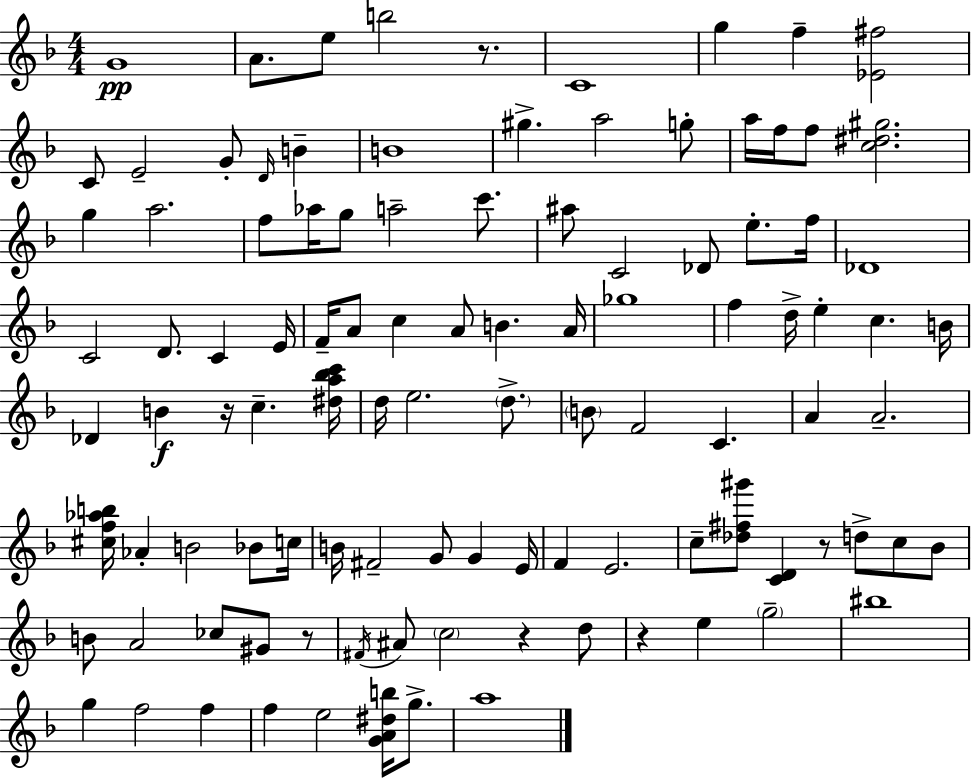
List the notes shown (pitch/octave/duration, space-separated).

G4/w A4/e. E5/e B5/h R/e. C4/w G5/q F5/q [Eb4,F#5]/h C4/e E4/h G4/e {D4/s} B4/q B4/w G#5/q. A5/h G5/e A5/s F5/s F5/e [C5,D#5,G#5]/h. G5/q A5/h. F5/e Ab5/s G5/e A5/h C6/e. A#5/e C4/h Db4/e E5/e. F5/s Db4/w C4/h D4/e. C4/q E4/s F4/s A4/e C5/q A4/e B4/q. A4/s Gb5/w F5/q D5/s E5/q C5/q. B4/s Db4/q B4/q R/s C5/q. [D#5,A5,Bb5,C6]/s D5/s E5/h. D5/e. B4/e F4/h C4/q. A4/q A4/h. [C#5,F5,Ab5,B5]/s Ab4/q B4/h Bb4/e C5/s B4/s F#4/h G4/e G4/q E4/s F4/q E4/h. C5/e [Db5,F#5,G#6]/e [C4,D4]/q R/e D5/e C5/e Bb4/e B4/e A4/h Cb5/e G#4/e R/e {F#4/s} A#4/e C5/h R/q D5/e R/q E5/q G5/h B#5/w G5/q F5/h F5/q F5/q E5/h [G4,A4,D#5,B5]/s G5/e. A5/w